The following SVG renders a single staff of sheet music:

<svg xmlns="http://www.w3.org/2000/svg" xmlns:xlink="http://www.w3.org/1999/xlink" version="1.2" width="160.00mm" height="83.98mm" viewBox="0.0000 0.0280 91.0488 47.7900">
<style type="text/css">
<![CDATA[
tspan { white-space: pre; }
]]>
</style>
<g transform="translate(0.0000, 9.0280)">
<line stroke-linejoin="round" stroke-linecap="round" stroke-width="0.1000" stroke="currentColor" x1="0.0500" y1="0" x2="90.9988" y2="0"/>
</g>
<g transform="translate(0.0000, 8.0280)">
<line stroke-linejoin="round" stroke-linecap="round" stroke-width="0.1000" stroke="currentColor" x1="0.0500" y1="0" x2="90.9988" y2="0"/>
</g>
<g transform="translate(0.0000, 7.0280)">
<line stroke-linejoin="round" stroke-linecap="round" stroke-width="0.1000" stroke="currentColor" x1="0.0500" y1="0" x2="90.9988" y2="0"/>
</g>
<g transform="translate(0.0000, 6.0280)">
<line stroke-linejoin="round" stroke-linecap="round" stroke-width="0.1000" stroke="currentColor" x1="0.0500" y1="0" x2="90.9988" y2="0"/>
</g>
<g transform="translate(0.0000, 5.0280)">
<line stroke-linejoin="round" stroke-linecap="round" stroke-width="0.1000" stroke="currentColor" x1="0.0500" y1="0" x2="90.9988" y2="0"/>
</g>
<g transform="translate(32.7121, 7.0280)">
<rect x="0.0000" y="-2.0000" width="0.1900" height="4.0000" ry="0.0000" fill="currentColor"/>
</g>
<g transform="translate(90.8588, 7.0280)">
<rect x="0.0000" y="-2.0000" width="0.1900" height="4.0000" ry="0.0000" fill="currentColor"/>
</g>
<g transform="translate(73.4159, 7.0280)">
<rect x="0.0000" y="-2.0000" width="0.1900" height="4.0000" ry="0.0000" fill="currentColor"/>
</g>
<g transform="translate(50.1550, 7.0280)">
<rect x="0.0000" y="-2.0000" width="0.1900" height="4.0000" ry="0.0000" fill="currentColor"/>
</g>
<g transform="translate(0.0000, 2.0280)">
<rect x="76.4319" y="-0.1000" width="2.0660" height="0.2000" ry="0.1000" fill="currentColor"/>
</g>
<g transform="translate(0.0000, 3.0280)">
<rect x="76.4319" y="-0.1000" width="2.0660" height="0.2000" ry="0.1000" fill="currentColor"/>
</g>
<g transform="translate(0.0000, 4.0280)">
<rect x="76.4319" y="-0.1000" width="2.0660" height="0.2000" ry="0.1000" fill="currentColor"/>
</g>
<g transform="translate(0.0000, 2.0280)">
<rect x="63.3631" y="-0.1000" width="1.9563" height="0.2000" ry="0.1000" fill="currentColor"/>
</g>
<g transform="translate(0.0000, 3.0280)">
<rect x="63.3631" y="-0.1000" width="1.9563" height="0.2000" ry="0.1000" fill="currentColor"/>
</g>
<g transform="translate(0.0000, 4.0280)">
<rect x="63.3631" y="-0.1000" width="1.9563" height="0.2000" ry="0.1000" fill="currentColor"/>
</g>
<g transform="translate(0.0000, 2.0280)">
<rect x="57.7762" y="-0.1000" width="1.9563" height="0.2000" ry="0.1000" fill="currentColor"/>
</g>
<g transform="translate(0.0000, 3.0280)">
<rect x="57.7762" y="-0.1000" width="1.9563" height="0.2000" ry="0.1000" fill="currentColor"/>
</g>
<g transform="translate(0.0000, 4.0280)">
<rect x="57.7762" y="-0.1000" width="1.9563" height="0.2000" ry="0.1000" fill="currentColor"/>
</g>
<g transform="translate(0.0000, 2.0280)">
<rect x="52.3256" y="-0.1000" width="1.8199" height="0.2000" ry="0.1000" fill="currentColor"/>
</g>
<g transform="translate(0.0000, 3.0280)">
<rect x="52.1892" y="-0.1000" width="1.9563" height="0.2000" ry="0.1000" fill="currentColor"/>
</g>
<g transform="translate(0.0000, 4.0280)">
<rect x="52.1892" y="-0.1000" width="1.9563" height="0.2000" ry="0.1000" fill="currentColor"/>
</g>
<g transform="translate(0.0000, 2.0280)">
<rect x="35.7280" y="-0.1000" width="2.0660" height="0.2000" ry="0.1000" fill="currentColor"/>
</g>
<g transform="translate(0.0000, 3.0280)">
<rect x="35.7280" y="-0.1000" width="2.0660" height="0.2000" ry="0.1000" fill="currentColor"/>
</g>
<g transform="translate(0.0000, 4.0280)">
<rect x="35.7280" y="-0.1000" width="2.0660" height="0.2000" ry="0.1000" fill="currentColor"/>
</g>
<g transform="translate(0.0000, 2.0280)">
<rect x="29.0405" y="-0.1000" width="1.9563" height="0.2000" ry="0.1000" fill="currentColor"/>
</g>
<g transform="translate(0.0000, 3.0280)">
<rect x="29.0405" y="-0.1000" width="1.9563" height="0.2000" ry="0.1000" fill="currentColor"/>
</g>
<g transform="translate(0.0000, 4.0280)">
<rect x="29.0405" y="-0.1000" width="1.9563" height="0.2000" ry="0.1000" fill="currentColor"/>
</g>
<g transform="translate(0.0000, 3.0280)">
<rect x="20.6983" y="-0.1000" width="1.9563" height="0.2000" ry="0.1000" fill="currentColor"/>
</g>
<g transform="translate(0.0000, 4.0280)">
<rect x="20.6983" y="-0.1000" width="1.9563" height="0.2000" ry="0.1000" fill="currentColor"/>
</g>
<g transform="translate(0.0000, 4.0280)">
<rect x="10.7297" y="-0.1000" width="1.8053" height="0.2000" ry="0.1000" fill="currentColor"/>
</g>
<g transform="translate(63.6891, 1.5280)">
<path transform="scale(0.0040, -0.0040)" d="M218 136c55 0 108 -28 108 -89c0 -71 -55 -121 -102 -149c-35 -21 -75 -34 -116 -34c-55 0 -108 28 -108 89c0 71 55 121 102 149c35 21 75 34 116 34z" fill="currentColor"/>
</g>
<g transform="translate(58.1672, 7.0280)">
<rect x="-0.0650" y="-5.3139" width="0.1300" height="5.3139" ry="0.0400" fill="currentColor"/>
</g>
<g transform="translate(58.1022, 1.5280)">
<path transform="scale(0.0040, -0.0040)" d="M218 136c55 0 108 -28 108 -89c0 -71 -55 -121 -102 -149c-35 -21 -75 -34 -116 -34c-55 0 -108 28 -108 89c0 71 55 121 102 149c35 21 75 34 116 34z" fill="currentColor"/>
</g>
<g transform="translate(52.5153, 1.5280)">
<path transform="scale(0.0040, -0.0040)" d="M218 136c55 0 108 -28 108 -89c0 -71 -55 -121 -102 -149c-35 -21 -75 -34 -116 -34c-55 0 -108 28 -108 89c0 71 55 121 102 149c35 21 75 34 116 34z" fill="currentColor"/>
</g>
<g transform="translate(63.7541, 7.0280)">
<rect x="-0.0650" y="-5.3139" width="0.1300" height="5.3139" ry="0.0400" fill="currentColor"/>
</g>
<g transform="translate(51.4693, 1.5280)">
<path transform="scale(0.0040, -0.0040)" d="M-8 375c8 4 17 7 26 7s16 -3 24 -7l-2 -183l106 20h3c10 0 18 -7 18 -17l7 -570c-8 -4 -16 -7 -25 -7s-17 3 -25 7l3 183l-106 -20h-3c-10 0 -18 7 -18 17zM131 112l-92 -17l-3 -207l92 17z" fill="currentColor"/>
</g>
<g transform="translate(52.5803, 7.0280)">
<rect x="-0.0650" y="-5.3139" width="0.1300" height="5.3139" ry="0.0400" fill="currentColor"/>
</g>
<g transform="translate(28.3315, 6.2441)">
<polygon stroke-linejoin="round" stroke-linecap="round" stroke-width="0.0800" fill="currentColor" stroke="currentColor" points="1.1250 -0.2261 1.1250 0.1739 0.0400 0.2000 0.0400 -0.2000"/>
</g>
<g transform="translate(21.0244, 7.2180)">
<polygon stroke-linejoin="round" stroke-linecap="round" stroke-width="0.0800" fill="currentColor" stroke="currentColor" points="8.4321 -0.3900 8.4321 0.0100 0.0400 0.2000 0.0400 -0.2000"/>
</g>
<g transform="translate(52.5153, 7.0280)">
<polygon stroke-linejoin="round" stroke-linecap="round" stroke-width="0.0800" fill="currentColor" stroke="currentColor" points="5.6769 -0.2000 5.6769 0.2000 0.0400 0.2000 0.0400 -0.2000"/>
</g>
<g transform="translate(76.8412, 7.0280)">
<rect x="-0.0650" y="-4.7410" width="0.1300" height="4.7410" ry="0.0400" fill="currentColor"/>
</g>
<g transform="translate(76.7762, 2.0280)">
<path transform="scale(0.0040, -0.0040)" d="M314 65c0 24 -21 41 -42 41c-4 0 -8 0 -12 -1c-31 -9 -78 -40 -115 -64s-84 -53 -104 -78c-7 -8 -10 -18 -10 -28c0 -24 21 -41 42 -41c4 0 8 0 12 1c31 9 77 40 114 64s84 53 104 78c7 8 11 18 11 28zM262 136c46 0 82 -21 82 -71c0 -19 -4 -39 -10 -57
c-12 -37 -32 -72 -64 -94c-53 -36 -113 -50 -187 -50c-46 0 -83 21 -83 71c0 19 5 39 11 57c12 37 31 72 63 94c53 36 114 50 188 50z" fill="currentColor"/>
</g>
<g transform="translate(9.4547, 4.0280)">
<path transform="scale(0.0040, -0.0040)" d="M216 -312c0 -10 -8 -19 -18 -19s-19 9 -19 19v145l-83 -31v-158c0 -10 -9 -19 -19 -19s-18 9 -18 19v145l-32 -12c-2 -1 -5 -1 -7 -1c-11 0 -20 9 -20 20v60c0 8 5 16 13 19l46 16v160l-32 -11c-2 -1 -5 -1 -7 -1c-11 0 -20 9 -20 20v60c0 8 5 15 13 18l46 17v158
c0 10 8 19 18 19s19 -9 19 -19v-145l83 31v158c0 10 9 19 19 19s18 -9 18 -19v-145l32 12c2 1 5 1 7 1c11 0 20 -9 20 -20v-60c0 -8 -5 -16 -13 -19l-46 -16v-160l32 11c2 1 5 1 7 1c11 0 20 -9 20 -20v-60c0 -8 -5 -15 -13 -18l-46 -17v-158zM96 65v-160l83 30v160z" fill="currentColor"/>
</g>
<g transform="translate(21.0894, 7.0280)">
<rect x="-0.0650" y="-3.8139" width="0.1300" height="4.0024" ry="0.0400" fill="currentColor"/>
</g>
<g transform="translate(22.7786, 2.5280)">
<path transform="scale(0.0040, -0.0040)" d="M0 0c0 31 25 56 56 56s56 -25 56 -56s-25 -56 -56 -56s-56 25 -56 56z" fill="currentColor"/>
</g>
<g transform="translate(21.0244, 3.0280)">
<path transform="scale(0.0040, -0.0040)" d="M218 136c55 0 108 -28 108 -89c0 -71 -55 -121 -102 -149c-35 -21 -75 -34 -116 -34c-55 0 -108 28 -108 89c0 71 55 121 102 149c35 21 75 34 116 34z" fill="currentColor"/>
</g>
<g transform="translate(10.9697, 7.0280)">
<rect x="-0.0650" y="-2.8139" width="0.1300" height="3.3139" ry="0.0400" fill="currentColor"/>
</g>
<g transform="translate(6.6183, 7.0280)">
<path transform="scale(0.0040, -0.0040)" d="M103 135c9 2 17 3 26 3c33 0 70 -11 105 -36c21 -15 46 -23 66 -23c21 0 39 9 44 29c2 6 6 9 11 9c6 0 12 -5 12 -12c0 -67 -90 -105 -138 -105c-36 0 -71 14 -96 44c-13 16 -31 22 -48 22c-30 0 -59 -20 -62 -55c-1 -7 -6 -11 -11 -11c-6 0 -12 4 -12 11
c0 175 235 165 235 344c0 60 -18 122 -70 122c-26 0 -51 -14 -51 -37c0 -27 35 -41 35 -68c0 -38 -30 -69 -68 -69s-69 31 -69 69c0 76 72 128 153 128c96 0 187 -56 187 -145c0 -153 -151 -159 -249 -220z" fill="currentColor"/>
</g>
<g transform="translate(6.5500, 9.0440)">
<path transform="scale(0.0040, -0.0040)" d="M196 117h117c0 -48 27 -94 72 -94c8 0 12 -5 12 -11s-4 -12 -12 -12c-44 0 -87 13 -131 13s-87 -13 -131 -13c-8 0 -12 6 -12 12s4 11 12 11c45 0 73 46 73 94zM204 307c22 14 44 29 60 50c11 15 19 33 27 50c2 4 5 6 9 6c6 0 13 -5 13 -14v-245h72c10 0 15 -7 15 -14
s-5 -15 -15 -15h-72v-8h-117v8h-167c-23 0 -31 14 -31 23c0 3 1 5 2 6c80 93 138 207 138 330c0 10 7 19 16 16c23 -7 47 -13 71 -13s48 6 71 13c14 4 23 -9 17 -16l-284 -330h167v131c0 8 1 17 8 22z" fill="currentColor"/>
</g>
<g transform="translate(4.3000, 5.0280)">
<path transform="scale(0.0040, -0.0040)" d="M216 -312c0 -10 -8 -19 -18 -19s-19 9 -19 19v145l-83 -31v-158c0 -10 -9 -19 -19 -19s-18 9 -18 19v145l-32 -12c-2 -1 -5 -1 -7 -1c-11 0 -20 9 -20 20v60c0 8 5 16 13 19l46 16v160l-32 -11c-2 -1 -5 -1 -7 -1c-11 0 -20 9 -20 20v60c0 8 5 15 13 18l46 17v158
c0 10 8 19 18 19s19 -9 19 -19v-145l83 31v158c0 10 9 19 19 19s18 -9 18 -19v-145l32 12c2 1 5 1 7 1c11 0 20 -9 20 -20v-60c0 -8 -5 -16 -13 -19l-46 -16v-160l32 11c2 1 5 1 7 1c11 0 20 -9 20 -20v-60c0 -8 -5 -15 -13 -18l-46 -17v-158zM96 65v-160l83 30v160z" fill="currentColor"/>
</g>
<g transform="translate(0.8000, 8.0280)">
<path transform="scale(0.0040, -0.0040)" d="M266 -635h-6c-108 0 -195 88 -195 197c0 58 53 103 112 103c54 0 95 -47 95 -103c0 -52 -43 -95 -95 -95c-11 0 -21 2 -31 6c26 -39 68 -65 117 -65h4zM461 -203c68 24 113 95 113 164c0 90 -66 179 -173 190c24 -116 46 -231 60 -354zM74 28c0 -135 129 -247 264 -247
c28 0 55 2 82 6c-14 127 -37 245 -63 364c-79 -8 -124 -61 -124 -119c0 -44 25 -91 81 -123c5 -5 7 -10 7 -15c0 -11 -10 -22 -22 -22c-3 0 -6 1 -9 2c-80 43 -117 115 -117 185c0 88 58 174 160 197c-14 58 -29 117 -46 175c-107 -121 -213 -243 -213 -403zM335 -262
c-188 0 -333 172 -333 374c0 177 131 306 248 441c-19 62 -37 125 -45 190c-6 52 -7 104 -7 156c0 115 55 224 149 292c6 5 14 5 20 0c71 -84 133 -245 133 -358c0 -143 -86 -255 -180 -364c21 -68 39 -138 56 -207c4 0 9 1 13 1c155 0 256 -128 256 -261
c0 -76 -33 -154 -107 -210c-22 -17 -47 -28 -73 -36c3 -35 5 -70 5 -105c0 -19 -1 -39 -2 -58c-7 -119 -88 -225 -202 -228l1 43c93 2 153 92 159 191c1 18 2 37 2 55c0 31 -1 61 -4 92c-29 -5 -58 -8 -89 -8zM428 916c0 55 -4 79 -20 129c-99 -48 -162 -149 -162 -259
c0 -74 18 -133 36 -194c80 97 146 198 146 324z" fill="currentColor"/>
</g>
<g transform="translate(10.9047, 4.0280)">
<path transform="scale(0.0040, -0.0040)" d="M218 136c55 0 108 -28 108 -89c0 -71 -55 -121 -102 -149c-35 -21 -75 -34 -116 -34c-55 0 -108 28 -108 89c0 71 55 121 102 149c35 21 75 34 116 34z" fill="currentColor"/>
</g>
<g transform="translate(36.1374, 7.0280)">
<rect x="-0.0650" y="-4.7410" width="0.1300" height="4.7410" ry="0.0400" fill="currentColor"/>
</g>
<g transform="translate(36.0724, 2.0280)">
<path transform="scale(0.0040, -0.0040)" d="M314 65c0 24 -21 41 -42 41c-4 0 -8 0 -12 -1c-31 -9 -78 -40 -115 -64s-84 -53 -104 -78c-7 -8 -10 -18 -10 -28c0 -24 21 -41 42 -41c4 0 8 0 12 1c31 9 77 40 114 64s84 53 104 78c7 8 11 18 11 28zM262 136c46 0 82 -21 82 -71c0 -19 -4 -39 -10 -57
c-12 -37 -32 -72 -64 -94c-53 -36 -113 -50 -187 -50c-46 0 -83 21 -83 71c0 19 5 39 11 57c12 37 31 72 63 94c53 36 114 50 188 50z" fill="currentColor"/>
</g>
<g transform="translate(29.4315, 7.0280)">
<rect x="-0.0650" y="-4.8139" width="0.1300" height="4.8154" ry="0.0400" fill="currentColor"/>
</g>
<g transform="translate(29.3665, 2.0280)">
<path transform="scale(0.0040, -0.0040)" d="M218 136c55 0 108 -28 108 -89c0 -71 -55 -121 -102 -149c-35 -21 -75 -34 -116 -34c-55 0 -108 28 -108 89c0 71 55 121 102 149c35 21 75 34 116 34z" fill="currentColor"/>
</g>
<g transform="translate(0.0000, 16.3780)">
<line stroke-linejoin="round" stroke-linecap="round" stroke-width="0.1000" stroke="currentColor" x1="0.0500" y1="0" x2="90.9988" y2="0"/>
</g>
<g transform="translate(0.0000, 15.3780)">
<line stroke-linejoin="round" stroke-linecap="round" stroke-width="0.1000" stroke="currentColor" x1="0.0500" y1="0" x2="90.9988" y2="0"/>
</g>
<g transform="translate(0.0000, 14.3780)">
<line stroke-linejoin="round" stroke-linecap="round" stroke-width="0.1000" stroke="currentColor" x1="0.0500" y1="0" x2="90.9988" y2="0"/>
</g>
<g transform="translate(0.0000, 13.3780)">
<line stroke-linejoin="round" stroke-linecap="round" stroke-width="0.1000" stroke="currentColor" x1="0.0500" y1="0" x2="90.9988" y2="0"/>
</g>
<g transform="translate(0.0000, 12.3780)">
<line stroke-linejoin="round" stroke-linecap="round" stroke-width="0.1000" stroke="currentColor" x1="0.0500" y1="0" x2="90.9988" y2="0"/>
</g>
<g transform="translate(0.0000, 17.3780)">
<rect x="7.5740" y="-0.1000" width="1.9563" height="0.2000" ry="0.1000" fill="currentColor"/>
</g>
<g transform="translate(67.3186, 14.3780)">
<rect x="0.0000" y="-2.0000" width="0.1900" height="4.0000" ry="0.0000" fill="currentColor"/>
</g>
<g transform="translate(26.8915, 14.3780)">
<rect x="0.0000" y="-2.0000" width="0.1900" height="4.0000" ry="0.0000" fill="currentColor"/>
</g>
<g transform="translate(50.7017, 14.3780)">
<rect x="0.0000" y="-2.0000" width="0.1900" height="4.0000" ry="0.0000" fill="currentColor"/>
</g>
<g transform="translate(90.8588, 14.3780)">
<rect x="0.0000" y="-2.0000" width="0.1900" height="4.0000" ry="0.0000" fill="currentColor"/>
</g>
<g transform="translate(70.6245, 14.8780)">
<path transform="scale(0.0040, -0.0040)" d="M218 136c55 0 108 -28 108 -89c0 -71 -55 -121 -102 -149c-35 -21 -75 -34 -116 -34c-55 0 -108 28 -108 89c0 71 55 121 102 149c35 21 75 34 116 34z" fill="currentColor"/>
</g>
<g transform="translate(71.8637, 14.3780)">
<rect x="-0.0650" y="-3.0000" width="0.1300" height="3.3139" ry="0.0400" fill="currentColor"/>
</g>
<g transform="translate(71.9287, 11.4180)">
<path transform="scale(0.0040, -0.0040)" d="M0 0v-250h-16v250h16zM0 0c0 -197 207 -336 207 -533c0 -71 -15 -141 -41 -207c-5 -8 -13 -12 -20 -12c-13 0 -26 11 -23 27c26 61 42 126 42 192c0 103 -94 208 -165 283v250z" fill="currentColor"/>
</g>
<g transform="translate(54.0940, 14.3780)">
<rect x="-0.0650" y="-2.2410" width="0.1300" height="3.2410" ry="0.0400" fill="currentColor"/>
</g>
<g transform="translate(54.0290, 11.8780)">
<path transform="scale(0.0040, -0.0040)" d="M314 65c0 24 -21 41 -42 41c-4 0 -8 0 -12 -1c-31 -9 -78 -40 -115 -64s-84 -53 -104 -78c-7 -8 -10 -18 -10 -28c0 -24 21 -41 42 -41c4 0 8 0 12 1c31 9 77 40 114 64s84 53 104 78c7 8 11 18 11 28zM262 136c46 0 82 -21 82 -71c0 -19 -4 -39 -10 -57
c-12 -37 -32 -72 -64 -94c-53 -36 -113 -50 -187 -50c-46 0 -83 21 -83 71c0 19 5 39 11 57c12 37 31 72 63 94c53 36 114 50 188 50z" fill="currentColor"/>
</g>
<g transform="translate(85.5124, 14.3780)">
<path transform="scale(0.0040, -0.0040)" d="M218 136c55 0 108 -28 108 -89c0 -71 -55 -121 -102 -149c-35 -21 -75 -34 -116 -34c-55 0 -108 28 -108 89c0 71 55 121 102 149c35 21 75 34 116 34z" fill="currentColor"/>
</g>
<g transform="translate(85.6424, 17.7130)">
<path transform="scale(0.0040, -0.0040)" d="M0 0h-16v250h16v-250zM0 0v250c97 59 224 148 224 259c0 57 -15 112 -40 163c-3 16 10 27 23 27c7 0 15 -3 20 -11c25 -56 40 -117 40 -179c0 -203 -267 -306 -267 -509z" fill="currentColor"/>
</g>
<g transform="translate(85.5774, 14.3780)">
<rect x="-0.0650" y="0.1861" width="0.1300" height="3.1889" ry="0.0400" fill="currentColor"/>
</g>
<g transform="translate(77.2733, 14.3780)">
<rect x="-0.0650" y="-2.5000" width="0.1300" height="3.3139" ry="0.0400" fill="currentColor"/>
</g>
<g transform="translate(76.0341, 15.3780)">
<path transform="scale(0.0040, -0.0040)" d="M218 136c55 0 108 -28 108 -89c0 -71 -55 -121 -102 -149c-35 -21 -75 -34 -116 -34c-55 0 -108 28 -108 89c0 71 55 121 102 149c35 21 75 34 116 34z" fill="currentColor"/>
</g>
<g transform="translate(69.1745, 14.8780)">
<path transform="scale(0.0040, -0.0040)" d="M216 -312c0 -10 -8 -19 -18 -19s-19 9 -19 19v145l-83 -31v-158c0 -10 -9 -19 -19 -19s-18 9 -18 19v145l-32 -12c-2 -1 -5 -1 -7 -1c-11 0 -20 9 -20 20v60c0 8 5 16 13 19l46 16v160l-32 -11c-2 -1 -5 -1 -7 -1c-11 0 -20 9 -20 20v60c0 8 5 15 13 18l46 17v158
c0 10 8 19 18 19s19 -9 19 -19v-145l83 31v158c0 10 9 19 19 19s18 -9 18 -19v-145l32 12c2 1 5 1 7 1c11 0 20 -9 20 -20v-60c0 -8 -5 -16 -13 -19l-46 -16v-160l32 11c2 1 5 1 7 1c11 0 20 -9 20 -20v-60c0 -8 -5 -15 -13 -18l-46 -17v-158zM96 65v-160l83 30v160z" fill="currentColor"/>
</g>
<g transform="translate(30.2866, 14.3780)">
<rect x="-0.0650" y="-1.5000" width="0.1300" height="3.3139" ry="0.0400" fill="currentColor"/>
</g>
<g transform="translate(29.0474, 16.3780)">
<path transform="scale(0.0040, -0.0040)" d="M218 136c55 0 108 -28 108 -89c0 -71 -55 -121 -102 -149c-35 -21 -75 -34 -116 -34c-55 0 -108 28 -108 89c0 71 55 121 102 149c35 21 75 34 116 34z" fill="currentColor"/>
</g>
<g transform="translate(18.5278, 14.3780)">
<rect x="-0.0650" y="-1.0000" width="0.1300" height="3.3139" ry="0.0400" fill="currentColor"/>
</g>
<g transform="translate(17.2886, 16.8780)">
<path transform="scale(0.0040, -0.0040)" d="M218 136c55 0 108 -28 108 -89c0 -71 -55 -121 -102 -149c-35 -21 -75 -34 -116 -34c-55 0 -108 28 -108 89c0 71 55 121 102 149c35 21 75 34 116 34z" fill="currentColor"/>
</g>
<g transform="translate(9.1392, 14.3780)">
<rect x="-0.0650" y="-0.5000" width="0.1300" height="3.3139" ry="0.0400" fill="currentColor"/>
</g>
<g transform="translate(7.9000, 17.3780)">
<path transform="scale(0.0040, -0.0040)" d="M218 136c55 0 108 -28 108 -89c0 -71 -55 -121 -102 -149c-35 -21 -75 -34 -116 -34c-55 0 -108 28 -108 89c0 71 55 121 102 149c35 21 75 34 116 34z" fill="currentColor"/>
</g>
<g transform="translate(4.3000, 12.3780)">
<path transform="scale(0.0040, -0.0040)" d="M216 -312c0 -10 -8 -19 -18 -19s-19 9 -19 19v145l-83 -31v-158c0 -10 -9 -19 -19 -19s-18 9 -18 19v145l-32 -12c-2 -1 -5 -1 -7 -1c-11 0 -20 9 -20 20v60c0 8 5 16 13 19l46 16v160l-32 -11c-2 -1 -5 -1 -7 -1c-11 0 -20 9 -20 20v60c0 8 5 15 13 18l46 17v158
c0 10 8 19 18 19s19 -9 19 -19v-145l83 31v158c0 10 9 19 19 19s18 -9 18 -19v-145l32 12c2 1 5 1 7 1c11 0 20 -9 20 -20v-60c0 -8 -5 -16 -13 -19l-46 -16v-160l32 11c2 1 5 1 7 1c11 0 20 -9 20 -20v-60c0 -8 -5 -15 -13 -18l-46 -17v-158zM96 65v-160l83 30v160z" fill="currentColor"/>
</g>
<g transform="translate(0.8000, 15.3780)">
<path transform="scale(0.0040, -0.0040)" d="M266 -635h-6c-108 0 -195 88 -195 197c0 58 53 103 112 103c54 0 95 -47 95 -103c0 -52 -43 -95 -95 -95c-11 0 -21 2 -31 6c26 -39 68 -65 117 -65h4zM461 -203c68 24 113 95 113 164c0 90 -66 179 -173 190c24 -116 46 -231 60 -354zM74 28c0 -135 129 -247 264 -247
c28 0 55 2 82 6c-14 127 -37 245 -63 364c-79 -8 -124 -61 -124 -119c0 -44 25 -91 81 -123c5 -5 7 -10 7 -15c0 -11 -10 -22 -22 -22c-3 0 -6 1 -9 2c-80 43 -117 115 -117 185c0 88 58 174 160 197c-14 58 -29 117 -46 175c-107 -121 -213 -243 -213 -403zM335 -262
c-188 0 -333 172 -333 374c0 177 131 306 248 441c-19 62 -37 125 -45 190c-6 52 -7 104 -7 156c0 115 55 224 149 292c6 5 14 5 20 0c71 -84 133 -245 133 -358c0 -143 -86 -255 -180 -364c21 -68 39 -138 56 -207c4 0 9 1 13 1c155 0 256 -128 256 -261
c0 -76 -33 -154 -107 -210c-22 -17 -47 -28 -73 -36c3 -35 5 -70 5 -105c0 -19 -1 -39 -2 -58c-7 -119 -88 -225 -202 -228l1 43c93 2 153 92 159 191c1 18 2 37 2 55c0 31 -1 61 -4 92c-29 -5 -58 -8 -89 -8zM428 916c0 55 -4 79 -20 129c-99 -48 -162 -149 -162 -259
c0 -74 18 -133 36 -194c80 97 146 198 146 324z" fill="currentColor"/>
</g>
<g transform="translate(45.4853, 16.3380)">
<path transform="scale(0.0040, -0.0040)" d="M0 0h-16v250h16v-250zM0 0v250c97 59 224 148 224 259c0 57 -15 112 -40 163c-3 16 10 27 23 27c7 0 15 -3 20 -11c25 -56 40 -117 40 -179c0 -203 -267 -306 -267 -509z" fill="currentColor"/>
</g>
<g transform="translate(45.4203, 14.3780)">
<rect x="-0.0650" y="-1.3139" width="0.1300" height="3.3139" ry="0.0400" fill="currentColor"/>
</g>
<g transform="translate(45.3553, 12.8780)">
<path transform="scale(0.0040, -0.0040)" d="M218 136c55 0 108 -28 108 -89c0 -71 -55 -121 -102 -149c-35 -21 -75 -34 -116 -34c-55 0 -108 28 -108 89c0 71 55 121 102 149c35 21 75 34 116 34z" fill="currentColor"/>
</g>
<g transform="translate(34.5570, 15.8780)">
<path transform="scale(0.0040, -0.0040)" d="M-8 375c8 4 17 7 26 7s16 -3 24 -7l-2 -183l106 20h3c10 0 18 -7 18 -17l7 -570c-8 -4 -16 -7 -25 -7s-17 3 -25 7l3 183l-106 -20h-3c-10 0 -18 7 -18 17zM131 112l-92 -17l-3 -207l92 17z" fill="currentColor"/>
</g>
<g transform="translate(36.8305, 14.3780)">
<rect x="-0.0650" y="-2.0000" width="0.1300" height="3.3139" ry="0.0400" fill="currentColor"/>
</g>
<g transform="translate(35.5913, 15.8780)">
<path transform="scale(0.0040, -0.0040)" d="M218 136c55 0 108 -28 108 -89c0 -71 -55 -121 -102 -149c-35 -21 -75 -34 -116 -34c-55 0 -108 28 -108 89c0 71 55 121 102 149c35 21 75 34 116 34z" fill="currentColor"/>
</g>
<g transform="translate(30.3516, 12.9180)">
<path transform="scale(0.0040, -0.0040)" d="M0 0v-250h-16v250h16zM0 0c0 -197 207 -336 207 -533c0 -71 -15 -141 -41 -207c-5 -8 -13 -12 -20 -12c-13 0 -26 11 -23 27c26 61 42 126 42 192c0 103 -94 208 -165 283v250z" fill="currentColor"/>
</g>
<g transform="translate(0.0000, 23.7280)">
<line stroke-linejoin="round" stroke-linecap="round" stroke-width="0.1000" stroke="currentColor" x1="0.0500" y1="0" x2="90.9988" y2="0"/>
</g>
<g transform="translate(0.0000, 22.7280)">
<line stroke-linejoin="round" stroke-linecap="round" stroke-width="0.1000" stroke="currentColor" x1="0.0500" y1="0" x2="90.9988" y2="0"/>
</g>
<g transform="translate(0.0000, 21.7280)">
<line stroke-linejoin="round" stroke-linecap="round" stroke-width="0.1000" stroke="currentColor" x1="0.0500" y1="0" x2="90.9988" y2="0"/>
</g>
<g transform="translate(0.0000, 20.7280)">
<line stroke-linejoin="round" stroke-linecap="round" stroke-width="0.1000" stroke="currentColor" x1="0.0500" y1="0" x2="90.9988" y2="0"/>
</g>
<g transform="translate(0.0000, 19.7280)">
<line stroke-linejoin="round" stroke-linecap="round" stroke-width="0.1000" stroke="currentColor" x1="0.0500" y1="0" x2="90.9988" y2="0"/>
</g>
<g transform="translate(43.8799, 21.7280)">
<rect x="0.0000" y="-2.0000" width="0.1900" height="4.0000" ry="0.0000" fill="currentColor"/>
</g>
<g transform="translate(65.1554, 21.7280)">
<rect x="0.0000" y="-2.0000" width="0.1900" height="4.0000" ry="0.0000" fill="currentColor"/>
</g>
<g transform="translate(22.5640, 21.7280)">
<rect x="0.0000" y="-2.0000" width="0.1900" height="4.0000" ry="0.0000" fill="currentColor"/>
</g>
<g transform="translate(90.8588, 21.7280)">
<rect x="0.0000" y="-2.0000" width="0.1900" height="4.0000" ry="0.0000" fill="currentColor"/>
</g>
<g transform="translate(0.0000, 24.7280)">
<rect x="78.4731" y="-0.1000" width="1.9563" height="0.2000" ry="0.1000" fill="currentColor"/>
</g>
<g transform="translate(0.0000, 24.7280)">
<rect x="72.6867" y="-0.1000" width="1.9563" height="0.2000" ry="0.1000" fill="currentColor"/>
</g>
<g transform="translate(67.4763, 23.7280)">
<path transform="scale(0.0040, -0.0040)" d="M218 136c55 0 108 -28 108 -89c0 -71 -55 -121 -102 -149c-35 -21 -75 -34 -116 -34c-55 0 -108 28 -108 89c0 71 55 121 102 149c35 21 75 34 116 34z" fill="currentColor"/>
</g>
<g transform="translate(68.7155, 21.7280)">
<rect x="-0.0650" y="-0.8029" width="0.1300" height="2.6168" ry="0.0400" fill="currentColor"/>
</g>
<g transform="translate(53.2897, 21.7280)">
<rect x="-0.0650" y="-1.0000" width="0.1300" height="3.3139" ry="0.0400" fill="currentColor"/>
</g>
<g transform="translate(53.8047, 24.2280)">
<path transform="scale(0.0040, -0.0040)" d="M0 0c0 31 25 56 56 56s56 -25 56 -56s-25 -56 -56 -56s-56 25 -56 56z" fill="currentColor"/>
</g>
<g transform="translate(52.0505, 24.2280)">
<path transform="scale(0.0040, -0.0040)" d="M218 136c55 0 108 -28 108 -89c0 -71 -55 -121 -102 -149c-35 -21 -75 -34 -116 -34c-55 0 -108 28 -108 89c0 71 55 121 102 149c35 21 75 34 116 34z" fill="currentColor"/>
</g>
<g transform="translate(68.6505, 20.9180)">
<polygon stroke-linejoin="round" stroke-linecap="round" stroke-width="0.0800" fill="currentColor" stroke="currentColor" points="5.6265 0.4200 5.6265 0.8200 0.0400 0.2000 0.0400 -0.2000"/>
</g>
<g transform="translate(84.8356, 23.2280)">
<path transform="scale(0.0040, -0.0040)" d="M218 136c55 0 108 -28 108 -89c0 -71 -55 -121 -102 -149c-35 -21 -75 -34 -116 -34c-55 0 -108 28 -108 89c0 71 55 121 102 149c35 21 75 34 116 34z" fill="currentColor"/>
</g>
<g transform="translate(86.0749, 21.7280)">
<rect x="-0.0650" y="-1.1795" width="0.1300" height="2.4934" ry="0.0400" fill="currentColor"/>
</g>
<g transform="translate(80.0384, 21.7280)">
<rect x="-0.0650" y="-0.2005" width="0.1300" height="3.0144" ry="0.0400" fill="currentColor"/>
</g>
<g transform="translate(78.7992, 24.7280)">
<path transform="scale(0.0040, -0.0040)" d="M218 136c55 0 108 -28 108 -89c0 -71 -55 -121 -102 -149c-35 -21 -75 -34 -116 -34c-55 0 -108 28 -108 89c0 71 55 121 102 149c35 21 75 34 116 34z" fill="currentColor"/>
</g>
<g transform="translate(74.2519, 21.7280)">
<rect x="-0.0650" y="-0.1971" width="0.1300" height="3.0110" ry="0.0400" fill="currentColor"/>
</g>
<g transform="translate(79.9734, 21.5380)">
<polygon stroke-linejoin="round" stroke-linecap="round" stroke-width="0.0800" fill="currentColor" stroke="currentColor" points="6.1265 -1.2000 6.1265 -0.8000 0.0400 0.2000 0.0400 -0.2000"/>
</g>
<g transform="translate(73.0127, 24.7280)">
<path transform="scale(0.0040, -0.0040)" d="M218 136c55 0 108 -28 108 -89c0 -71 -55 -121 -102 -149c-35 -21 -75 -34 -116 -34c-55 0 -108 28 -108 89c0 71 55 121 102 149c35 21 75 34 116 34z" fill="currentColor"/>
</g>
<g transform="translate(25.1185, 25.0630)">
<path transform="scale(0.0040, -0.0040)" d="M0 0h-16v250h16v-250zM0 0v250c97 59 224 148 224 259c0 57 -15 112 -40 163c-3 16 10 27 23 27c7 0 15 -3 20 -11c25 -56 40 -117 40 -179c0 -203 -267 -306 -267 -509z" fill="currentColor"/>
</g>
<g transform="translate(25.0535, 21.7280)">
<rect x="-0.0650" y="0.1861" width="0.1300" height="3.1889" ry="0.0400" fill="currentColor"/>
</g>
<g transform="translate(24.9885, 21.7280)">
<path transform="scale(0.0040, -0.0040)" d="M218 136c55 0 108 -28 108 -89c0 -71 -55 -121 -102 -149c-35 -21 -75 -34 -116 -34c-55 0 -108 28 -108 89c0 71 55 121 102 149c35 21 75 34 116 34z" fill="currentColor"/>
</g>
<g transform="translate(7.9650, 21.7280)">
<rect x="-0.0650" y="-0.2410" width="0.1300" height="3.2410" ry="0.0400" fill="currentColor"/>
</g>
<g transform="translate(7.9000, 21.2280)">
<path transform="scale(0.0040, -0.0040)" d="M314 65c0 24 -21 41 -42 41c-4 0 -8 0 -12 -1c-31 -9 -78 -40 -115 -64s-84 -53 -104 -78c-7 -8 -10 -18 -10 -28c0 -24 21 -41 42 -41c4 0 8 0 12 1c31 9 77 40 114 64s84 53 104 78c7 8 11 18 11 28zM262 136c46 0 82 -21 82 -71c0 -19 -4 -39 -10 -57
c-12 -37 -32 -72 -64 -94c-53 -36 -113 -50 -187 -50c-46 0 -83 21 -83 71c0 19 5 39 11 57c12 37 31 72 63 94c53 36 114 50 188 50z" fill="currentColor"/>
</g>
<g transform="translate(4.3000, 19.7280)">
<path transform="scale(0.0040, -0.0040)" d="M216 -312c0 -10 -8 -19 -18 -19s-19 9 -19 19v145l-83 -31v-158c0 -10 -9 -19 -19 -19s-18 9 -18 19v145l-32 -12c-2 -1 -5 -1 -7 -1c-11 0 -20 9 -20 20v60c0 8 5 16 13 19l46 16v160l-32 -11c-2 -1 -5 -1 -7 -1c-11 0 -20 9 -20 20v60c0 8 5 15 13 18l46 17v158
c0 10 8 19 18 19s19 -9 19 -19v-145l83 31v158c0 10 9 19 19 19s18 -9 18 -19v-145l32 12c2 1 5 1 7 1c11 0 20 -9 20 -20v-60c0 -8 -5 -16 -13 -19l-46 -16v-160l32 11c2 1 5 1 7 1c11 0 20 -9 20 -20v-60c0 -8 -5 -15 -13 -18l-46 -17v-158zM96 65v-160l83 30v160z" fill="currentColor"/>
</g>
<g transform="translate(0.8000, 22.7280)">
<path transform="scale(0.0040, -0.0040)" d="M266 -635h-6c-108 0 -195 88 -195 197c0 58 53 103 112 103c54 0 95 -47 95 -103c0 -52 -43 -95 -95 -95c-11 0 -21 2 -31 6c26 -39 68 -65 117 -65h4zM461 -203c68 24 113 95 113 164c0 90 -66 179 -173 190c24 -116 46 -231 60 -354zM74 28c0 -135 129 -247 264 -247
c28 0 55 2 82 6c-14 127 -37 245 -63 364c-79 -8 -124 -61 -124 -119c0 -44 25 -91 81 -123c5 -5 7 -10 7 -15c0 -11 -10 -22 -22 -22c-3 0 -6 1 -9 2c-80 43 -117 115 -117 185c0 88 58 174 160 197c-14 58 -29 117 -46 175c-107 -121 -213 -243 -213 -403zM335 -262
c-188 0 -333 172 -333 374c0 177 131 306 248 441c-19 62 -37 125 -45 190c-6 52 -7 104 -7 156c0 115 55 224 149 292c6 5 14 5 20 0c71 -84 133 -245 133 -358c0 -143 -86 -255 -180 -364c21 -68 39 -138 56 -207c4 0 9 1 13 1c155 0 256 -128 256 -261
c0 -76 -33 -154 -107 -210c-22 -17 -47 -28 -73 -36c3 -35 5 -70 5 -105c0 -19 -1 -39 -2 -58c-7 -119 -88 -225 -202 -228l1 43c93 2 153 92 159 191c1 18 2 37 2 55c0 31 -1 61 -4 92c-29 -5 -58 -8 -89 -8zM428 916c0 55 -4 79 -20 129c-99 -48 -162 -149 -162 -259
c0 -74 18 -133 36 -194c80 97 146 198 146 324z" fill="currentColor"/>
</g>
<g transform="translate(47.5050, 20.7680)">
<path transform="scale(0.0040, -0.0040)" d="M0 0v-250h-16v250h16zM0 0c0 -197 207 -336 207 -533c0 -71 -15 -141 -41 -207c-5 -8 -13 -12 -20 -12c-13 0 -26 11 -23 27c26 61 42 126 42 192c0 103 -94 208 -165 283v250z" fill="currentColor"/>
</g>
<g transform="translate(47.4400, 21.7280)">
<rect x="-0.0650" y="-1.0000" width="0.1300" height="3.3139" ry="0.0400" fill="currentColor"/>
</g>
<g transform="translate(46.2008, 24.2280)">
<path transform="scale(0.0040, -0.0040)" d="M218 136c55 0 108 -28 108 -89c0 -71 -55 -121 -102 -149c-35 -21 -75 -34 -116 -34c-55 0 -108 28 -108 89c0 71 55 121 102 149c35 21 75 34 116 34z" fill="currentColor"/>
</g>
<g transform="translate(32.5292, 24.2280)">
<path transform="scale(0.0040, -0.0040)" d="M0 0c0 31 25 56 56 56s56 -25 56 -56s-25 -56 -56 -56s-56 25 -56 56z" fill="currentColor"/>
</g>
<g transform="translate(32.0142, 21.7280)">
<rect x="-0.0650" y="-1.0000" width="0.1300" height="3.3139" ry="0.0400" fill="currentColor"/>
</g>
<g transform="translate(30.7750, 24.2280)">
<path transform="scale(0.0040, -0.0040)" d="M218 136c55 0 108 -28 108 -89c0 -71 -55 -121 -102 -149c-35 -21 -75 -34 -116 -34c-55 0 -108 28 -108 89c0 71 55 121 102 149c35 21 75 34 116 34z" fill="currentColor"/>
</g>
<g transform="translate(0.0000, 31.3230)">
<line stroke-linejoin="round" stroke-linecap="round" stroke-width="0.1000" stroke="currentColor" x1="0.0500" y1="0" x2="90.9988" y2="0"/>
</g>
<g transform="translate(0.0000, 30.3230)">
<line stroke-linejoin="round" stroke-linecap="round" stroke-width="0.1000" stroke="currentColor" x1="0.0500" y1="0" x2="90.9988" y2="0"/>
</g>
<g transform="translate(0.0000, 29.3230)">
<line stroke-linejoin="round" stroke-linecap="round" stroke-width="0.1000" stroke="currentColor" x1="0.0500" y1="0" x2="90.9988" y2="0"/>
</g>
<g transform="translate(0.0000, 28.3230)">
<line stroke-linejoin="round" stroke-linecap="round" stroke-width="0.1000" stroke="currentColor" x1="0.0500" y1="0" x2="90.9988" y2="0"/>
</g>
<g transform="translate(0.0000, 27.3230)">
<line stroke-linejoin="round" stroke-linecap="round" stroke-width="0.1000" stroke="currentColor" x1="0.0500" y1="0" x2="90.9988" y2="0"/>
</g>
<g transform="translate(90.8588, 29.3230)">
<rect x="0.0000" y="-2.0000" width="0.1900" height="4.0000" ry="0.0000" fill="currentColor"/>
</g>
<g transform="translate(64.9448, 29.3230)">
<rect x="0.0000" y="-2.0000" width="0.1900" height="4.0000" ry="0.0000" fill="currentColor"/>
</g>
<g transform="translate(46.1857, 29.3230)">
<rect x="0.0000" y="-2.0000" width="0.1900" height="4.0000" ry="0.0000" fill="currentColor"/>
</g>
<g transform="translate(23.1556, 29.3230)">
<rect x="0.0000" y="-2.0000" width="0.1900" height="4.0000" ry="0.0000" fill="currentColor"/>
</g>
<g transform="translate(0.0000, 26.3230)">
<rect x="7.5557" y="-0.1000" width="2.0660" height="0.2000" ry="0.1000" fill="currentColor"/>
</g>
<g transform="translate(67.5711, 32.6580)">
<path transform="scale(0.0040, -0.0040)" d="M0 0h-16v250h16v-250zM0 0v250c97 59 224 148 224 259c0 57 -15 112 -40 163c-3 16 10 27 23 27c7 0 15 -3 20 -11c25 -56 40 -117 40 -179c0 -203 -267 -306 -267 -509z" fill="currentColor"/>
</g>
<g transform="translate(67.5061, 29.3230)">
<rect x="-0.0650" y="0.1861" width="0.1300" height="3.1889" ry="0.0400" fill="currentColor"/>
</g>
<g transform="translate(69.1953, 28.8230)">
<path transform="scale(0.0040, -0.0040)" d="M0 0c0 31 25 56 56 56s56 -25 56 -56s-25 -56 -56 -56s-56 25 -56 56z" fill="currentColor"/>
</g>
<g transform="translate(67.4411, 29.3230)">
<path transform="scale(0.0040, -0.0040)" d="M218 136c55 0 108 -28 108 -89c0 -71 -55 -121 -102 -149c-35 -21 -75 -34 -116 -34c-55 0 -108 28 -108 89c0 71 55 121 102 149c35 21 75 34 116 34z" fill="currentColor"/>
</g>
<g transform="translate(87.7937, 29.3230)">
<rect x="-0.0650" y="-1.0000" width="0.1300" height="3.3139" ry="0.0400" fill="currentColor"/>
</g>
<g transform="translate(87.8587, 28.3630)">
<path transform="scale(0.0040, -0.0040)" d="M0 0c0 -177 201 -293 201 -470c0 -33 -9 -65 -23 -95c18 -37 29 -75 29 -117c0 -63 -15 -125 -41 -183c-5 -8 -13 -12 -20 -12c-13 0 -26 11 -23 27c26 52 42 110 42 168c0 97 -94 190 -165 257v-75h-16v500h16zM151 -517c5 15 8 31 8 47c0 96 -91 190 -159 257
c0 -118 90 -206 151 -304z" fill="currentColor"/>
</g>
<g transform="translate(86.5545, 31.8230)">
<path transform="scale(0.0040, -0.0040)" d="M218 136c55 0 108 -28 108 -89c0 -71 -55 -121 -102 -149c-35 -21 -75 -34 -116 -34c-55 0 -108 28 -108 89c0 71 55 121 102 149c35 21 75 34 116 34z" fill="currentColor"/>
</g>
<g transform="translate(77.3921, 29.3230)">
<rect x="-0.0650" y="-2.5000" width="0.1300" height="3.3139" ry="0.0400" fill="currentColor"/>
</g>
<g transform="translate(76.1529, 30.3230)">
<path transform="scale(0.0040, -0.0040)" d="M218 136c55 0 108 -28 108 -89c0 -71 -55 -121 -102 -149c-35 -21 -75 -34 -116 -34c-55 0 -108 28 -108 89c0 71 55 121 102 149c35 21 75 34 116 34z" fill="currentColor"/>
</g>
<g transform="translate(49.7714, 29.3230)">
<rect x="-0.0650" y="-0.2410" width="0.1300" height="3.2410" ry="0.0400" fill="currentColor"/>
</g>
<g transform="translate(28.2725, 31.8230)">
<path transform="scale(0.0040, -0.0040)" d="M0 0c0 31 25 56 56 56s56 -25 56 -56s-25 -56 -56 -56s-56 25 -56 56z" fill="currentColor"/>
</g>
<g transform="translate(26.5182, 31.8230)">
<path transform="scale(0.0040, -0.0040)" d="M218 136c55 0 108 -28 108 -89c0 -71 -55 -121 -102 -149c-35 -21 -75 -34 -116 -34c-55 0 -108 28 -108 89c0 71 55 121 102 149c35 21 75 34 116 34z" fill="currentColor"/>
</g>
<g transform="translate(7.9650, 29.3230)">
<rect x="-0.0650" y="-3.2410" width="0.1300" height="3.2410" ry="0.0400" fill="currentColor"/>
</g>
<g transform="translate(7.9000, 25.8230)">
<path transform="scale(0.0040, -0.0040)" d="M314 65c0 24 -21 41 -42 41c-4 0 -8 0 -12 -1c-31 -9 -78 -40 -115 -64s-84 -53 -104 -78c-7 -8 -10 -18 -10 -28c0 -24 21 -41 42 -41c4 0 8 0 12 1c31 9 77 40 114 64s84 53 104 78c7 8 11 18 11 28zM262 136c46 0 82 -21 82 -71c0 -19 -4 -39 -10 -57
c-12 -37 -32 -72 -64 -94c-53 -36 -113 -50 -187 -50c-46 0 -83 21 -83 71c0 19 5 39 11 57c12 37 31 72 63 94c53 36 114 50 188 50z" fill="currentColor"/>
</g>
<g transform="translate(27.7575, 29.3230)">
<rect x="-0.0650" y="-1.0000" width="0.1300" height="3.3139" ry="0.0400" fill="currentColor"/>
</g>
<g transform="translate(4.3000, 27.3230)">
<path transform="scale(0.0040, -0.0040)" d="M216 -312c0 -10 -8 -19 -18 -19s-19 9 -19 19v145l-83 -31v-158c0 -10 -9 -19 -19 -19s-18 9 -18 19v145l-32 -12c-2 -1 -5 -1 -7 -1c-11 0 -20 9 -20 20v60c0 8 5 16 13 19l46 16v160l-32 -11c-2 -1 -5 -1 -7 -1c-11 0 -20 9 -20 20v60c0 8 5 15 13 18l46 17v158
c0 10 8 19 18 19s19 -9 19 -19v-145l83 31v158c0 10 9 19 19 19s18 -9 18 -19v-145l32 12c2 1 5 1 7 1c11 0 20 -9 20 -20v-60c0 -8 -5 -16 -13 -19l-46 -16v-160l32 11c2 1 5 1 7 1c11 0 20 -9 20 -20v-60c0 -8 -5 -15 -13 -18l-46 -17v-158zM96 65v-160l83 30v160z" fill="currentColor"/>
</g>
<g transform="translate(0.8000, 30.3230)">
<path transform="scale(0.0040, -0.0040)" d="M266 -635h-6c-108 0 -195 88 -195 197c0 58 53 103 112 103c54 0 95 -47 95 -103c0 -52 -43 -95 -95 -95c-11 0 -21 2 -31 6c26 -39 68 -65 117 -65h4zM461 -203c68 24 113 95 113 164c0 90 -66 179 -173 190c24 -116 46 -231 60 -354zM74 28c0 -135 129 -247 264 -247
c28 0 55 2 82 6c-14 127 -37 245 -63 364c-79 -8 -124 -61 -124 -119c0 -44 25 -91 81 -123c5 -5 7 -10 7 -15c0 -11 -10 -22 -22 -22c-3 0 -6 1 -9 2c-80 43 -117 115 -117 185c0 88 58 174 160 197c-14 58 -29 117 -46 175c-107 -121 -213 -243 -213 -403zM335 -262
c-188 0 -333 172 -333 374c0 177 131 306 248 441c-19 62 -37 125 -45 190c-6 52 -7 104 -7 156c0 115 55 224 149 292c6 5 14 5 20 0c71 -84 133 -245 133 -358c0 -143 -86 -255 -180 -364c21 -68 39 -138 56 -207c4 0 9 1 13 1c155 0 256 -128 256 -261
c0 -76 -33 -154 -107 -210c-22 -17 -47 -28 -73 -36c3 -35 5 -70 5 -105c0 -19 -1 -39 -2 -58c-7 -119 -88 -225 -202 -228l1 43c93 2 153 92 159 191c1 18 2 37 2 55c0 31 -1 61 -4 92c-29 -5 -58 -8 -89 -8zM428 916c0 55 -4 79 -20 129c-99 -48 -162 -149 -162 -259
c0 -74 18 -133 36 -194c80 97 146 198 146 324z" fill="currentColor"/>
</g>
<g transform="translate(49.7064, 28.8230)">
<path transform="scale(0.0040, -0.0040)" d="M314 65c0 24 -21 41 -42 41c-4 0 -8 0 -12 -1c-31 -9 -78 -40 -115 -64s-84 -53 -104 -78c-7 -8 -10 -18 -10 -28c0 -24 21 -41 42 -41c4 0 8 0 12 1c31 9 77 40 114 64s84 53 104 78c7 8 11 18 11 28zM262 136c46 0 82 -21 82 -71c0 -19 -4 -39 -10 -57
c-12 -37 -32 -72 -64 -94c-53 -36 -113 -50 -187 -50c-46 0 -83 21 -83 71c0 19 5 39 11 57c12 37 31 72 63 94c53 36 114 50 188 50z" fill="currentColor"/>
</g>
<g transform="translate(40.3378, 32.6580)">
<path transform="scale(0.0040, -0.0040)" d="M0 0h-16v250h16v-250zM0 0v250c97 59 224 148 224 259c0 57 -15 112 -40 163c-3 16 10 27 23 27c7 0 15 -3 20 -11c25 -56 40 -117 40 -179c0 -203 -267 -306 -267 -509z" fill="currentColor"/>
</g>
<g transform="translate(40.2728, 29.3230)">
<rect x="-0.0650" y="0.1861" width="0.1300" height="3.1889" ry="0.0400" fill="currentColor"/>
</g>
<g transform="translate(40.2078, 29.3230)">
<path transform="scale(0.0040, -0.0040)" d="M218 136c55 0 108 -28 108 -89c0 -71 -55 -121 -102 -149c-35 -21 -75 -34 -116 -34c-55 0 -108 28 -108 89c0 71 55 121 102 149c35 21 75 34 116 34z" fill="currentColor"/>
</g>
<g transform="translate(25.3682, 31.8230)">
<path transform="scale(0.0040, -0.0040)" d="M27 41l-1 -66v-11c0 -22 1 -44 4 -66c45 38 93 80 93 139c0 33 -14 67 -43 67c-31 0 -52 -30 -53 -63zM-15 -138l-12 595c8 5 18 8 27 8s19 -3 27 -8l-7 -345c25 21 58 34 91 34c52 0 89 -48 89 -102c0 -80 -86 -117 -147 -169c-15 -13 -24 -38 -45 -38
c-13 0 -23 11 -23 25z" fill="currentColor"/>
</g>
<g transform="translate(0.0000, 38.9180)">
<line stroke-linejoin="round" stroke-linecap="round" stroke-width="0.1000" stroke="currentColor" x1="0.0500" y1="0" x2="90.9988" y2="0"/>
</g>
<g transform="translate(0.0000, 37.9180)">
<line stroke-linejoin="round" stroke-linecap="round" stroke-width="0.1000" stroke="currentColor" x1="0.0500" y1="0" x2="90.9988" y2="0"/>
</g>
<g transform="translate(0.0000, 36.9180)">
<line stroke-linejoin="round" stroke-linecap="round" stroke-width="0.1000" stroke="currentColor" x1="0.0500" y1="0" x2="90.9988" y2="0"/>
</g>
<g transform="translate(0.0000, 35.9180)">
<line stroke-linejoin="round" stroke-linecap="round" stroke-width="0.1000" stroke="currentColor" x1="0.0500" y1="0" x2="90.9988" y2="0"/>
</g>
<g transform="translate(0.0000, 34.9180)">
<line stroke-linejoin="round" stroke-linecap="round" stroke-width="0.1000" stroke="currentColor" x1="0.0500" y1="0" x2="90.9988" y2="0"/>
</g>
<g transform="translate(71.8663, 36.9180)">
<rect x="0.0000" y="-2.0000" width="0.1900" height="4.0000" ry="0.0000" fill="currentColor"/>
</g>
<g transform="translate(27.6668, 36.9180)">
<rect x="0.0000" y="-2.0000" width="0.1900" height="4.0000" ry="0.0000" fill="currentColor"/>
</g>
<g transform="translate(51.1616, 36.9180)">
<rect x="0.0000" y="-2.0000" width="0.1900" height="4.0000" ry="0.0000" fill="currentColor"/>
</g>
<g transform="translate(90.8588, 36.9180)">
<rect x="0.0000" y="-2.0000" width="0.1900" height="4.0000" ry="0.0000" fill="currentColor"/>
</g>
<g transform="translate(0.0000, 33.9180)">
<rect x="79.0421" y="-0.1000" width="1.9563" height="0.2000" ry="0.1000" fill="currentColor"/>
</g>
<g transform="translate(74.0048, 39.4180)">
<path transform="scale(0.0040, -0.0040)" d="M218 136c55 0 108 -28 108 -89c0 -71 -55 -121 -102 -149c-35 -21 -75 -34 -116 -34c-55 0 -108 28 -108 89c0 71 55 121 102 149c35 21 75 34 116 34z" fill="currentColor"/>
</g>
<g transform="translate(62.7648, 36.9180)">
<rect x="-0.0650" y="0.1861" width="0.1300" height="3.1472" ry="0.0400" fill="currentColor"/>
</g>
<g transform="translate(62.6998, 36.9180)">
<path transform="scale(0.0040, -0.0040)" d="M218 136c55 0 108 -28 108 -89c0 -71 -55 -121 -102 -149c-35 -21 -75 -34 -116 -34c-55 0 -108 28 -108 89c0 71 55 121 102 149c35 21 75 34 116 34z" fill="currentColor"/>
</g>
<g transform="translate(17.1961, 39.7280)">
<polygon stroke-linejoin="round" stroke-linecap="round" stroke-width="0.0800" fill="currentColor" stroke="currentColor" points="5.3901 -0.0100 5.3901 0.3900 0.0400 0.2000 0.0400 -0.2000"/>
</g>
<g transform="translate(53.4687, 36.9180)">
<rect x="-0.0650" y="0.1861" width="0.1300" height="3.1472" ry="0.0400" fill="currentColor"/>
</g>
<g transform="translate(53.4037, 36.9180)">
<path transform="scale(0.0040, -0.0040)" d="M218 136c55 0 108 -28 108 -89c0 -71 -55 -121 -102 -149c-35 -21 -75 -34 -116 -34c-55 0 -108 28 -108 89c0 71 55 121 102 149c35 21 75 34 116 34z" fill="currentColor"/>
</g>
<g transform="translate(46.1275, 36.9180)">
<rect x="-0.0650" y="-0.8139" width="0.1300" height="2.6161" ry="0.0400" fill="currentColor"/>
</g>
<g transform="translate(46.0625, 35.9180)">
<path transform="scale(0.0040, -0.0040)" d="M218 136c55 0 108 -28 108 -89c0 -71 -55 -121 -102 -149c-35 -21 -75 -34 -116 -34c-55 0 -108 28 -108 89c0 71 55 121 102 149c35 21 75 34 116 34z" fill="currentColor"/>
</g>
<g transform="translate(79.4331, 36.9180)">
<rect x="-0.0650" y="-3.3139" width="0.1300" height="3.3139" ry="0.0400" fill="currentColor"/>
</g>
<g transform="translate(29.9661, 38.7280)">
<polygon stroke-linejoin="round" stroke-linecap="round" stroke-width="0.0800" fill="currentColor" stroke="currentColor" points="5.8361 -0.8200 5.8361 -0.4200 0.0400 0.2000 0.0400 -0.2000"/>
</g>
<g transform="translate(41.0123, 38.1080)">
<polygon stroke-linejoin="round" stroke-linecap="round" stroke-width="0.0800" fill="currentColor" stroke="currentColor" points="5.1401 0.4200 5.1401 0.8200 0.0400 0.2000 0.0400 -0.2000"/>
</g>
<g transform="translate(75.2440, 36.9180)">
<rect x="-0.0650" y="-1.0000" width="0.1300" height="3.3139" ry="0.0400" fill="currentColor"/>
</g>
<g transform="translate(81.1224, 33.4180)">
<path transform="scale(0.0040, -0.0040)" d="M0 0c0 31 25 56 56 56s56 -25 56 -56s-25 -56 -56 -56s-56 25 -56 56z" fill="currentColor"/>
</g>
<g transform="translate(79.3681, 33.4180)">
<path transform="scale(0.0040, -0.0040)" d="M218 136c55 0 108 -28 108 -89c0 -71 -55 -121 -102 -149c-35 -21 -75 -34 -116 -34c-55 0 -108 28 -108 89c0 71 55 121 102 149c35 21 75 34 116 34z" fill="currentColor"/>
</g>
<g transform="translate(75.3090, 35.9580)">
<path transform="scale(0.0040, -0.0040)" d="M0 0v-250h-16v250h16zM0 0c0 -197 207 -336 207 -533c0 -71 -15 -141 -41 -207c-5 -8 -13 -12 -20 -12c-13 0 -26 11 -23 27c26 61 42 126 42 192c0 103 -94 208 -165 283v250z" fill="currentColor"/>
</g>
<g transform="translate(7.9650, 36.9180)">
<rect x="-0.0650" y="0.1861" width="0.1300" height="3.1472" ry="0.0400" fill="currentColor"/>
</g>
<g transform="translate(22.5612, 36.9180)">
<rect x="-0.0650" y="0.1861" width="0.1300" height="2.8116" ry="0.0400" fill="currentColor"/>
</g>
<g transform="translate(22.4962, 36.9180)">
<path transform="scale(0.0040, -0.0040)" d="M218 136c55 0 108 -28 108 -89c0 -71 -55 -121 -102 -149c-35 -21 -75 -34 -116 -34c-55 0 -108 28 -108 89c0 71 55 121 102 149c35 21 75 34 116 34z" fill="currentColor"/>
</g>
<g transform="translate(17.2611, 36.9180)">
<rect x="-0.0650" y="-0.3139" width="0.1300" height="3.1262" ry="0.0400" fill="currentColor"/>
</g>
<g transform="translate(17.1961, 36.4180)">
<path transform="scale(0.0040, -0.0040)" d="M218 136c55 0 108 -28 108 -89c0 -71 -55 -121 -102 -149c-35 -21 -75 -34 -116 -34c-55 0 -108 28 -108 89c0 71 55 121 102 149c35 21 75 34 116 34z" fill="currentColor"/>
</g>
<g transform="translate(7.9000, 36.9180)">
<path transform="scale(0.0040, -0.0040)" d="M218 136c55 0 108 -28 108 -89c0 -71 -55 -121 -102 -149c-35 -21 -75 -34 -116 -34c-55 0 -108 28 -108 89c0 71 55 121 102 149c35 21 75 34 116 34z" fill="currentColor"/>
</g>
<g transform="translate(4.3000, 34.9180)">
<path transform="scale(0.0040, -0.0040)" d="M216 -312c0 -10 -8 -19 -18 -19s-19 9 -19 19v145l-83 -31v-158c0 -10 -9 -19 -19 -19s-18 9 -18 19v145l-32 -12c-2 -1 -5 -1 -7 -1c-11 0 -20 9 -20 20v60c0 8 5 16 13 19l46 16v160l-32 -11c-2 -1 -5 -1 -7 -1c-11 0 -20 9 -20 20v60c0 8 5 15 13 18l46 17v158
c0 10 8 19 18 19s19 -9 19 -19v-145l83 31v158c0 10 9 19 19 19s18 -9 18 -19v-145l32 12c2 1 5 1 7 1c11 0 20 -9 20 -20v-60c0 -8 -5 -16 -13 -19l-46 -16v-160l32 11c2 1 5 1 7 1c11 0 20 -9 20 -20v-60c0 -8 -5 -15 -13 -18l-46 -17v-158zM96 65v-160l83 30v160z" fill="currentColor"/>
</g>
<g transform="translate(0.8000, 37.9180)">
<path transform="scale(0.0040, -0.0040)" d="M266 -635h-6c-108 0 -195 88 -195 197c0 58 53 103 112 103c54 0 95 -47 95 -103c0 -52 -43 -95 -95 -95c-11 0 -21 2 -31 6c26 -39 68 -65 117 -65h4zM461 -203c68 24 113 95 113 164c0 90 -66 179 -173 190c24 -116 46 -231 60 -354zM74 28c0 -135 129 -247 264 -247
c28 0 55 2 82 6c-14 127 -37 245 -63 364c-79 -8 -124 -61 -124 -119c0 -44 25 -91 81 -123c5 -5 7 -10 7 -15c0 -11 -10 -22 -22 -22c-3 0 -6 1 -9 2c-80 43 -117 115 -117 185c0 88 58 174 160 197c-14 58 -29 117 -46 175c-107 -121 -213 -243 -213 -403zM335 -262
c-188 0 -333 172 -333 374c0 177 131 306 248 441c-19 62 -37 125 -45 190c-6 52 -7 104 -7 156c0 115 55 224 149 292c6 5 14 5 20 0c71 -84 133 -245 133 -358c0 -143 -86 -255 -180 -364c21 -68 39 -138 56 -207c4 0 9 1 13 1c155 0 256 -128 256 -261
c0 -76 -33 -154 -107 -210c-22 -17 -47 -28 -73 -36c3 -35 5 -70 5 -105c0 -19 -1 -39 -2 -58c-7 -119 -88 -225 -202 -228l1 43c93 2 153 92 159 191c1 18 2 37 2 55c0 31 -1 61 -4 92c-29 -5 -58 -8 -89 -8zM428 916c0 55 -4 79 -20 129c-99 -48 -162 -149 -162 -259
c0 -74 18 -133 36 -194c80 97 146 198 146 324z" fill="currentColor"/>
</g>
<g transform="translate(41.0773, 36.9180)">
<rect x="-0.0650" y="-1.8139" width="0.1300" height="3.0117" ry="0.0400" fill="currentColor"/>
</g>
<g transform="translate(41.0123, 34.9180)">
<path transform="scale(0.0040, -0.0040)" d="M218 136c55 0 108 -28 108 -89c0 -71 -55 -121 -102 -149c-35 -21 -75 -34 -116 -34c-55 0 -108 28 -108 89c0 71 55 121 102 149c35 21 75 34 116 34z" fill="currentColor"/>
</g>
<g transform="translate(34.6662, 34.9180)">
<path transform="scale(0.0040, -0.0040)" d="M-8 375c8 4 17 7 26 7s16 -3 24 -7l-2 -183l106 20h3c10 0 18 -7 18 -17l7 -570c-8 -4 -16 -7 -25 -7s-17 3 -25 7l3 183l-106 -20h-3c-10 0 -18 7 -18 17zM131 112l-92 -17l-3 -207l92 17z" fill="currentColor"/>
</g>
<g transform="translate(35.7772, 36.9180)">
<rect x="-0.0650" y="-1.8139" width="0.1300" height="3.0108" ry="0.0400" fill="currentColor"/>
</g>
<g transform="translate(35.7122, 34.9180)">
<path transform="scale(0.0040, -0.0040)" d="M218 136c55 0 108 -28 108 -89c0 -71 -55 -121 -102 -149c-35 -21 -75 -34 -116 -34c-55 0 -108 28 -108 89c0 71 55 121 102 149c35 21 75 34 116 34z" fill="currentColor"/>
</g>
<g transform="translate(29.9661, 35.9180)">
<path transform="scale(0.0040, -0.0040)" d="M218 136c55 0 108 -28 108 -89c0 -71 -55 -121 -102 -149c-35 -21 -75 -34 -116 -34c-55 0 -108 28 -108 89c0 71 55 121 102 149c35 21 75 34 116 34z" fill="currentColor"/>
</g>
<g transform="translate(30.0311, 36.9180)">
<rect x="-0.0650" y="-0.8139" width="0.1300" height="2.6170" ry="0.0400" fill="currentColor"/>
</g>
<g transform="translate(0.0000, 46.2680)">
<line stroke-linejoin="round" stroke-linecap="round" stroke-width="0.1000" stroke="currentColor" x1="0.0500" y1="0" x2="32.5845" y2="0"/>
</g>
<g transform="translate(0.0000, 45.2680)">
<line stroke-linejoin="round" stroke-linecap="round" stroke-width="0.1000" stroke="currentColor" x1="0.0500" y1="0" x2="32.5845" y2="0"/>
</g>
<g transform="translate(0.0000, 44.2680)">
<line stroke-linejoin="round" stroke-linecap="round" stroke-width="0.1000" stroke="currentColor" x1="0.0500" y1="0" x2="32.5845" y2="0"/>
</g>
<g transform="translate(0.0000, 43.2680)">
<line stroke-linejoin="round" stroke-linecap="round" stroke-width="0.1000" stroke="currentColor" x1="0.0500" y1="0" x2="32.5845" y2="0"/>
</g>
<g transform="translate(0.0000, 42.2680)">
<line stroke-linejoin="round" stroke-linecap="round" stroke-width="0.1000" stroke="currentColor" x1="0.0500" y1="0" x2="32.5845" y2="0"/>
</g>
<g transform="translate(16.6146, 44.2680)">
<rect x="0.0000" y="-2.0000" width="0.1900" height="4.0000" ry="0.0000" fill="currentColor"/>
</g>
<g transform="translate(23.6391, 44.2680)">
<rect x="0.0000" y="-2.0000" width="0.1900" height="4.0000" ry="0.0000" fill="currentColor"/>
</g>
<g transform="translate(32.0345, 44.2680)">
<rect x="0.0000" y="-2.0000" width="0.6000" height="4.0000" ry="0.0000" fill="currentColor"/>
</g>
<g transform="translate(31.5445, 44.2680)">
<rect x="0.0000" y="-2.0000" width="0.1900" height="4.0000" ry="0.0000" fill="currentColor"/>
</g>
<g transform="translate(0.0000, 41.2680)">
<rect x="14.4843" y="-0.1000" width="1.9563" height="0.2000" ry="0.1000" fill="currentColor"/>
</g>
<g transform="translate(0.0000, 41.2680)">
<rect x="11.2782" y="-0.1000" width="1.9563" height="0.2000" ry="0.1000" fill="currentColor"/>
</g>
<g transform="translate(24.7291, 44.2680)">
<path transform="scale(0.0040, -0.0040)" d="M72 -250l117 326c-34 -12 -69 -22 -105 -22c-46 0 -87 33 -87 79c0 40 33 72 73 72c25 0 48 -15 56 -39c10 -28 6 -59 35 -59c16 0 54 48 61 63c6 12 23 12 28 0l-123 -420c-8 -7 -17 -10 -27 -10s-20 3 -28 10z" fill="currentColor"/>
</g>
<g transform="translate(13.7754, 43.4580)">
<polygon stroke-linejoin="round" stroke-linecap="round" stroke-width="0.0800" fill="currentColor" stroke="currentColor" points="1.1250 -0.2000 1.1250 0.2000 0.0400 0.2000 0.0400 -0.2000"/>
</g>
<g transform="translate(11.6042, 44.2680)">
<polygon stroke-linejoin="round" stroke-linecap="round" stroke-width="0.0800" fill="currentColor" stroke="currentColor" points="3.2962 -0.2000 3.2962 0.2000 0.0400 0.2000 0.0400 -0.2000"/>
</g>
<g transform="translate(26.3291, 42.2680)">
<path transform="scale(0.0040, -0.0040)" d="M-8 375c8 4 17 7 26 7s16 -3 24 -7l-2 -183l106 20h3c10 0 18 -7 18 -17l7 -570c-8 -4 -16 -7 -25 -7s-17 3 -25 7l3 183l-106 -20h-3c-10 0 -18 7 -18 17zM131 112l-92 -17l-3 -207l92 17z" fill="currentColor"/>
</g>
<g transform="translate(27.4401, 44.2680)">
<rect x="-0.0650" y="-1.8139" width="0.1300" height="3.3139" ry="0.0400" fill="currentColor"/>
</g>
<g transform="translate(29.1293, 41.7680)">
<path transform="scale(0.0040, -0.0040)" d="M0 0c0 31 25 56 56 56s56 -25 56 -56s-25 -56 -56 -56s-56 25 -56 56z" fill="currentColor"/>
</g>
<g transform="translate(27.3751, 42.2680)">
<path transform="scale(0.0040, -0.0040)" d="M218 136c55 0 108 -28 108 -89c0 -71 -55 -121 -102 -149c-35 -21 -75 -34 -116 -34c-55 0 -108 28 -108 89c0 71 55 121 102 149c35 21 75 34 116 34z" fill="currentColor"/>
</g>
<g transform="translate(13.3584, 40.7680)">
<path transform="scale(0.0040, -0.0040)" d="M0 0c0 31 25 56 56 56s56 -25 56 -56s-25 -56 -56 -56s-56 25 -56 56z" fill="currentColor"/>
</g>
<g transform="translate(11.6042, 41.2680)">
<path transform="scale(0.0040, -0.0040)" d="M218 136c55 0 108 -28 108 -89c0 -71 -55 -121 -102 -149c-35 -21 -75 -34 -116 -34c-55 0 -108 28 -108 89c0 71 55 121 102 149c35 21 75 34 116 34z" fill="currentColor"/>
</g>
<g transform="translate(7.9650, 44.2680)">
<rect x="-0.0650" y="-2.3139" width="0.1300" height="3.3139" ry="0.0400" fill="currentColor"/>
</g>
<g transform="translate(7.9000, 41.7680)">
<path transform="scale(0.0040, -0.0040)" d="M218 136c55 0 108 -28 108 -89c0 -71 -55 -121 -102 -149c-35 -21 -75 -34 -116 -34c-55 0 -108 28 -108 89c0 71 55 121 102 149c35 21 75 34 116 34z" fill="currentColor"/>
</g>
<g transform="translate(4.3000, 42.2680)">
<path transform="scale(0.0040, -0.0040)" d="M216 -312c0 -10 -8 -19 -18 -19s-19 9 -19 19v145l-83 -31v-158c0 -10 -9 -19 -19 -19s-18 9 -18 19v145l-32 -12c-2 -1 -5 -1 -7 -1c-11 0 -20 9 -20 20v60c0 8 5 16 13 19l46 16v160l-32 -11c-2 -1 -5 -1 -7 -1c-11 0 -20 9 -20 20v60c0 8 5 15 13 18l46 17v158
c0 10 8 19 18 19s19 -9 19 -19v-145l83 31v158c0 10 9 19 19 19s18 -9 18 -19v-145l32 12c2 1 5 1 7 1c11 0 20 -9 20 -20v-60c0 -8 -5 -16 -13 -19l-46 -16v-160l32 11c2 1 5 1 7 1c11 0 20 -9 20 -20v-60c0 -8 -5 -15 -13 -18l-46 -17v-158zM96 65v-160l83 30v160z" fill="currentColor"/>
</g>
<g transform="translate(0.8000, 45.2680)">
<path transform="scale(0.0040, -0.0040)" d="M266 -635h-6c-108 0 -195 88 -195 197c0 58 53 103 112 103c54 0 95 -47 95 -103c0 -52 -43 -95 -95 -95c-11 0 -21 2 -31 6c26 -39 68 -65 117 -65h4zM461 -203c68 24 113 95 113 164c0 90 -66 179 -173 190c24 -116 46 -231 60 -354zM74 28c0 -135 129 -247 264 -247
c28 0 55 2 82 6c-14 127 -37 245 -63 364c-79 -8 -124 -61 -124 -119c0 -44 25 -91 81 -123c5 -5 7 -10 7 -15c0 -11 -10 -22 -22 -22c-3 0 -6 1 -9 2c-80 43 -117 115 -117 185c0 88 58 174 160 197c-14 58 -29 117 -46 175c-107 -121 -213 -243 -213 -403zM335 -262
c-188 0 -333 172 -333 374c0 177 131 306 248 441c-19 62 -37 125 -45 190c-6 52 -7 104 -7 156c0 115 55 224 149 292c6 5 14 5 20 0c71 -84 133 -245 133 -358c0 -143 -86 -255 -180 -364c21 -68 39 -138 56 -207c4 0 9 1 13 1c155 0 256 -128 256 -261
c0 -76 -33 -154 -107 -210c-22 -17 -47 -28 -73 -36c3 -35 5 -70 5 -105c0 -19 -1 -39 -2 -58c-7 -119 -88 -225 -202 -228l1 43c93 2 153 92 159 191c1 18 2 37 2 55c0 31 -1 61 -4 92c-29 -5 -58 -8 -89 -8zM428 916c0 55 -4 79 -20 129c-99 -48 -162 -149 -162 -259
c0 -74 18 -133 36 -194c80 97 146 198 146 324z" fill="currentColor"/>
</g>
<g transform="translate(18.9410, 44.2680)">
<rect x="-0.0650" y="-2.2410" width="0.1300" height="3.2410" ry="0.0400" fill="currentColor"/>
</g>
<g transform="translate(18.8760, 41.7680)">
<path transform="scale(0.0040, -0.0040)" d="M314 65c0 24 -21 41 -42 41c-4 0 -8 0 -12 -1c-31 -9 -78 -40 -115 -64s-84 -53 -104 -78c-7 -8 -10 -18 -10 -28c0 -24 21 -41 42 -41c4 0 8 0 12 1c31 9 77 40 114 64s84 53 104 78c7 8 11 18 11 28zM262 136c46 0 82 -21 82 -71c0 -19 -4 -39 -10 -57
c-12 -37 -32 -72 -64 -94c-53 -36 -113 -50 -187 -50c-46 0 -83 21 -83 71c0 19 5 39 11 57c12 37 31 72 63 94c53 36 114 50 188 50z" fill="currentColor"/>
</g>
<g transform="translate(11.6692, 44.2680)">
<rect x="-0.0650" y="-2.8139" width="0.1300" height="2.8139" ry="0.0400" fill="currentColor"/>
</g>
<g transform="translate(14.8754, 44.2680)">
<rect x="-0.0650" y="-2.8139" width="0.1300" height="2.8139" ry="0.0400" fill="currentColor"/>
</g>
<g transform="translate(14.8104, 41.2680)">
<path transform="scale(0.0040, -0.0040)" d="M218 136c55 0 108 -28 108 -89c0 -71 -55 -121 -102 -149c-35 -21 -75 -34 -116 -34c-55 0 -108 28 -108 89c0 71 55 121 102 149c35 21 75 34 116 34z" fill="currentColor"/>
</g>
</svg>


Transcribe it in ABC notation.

X:1
T:
M:2/4
L:1/8
K:G
^a2 c'3/2 e'/2 | e'4 | =f' =f' =f'2 | e'4 |
C2 D2 | E =F2 e | g4 | ^A G2 B |
c4 | B D3 | D D3 | E C C F |
b4 | _D3 B | c4 | B3/2 G2 D/2 |
B2 c B | d =f =f d | B2 B2 | D b3 |
g2 a3/2 a/2 | g4 | z =f3 |]